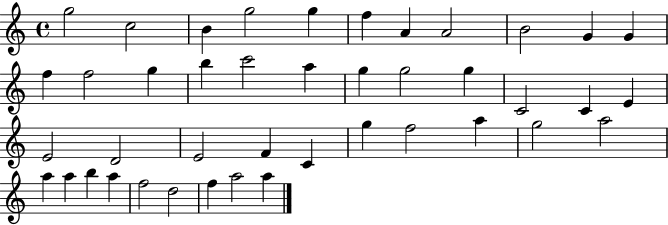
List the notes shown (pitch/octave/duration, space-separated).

G5/h C5/h B4/q G5/h G5/q F5/q A4/q A4/h B4/h G4/q G4/q F5/q F5/h G5/q B5/q C6/h A5/q G5/q G5/h G5/q C4/h C4/q E4/q E4/h D4/h E4/h F4/q C4/q G5/q F5/h A5/q G5/h A5/h A5/q A5/q B5/q A5/q F5/h D5/h F5/q A5/h A5/q